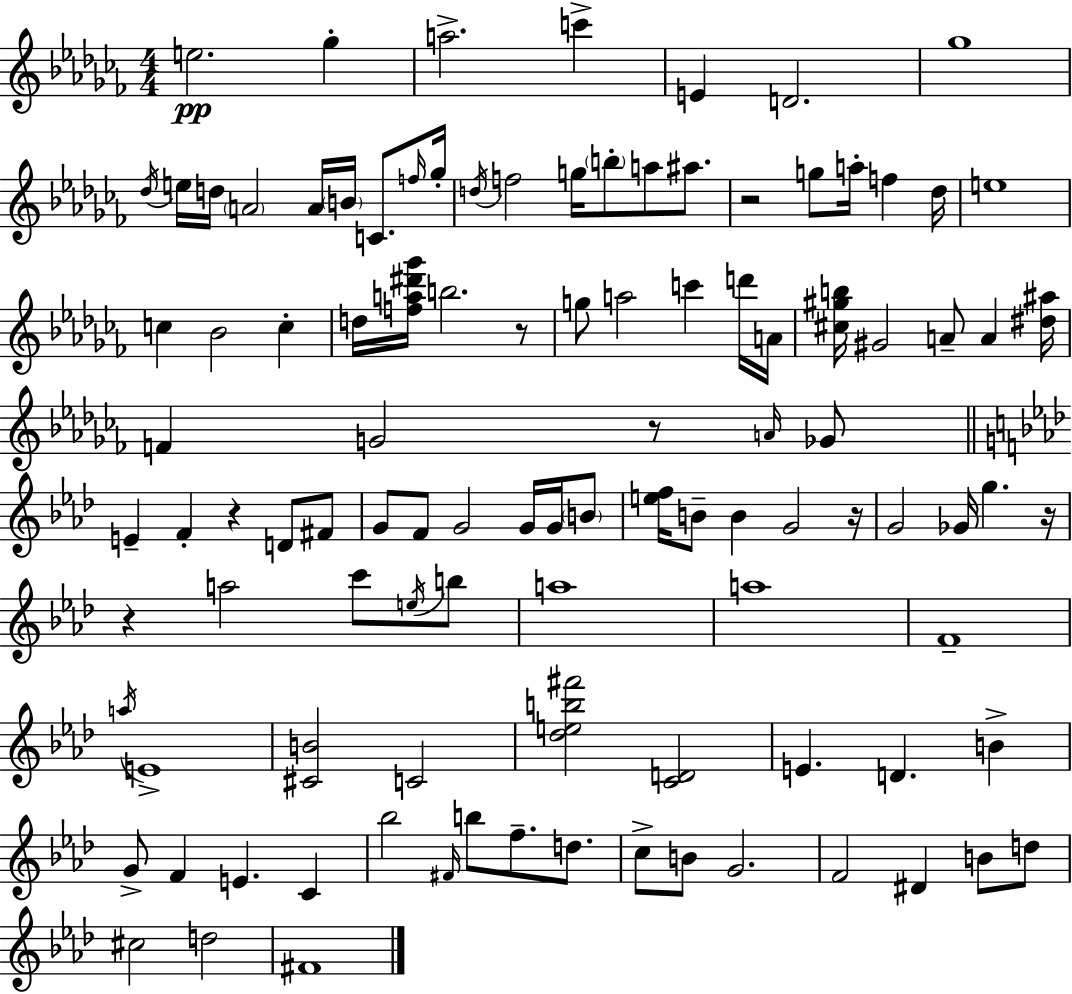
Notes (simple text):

E5/h. Gb5/q A5/h. C6/q E4/q D4/h. Gb5/w {Db5/s} E5/s D5/s A4/h A4/s B4/s C4/e. {F5/s} Gb5/s {D5/s} F5/h G5/s B5/e A5/e A#5/e. R/h G5/e A5/s F5/q Db5/s E5/w C5/q Bb4/h C5/q D5/s [F5,A5,D#6,Gb6]/s B5/h. R/e G5/e A5/h C6/q D6/s A4/s [C#5,G#5,B5]/s G#4/h A4/e A4/q [D#5,A#5]/s F4/q G4/h R/e {A4/s} Gb4/e E4/q F4/q R/q D4/e F#4/e G4/e F4/e G4/h G4/s G4/s B4/e [E5,F5]/s B4/e B4/q G4/h R/s G4/h Gb4/s G5/q. R/s R/q A5/h C6/e {E5/s} B5/e A5/w A5/w F4/w {A5/s} E4/w [C#4,B4]/h C4/h [Db5,E5,B5,F#6]/h [C4,D4]/h E4/q. D4/q. B4/q G4/e F4/q E4/q. C4/q Bb5/h {F#4/s} B5/e F5/e. D5/e. C5/e B4/e G4/h. F4/h D#4/q B4/e D5/e C#5/h D5/h F#4/w